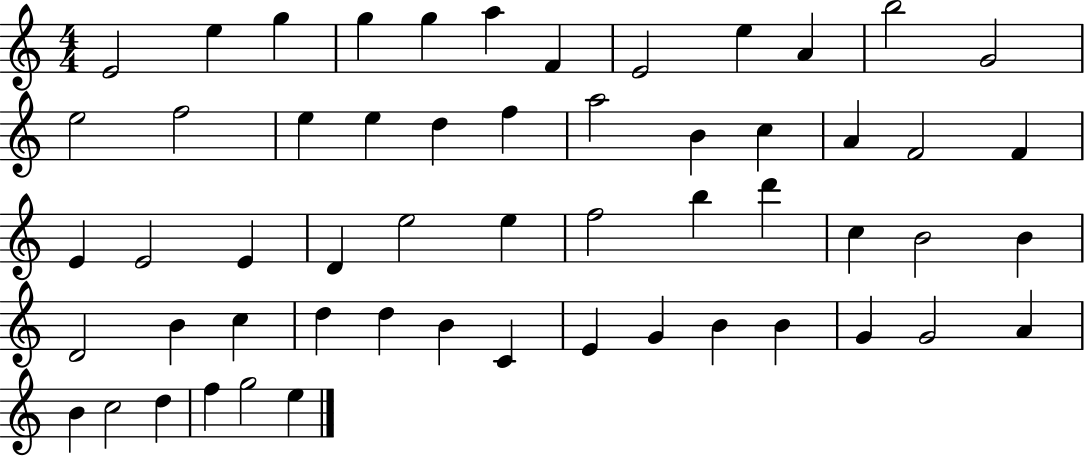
E4/h E5/q G5/q G5/q G5/q A5/q F4/q E4/h E5/q A4/q B5/h G4/h E5/h F5/h E5/q E5/q D5/q F5/q A5/h B4/q C5/q A4/q F4/h F4/q E4/q E4/h E4/q D4/q E5/h E5/q F5/h B5/q D6/q C5/q B4/h B4/q D4/h B4/q C5/q D5/q D5/q B4/q C4/q E4/q G4/q B4/q B4/q G4/q G4/h A4/q B4/q C5/h D5/q F5/q G5/h E5/q